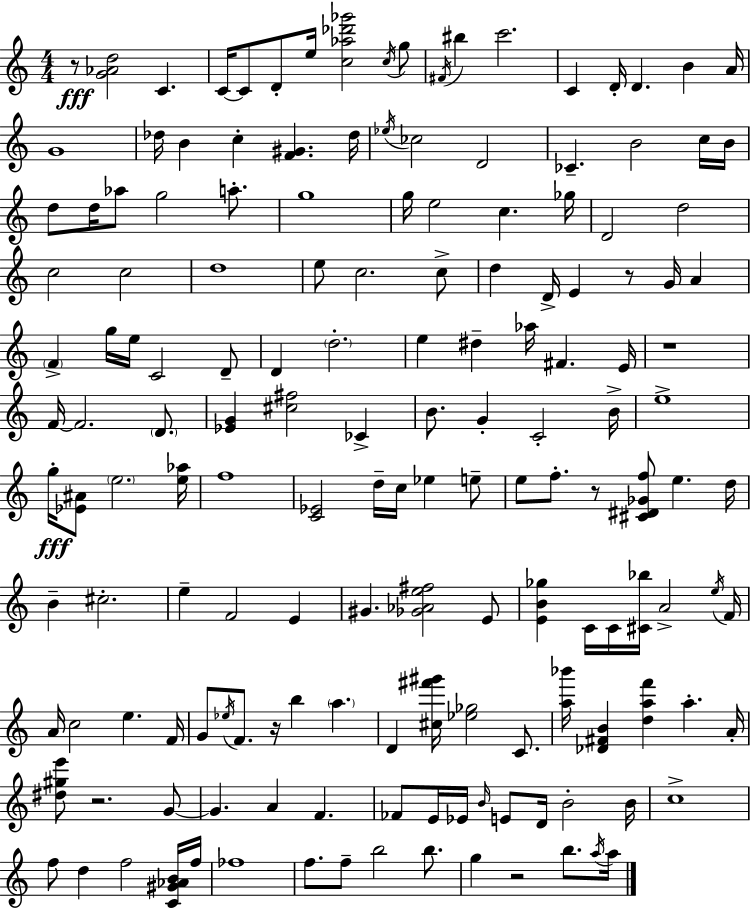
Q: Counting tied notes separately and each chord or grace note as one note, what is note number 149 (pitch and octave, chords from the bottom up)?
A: G5